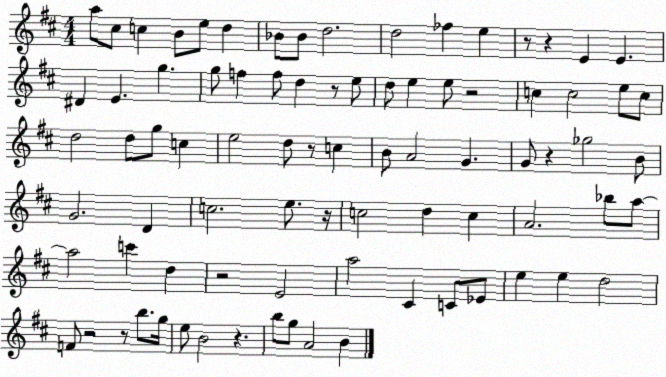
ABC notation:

X:1
T:
M:4/4
L:1/8
K:D
a c =c2 B e d2 | _B _B d6 | d4 _f2 e2 | z z2 E2 E3 |
^D2 E3 g3 | g =f2 =f d2 z e | d e2 e z4 | =c2 =c4 e =c |
d4 d g =c2 | e4 d z =c2 | B A4 G3 | G z2 _g4 B |
G6 D2 | =c6 e3/2 z/2 | =c4 d2 =c2 | A6 _b a- |
a4 =c'2 d2 | z4 E4 | a4 C2 =C _E | e2 e2 d4 |
=F z4 z b3/2 g/2 | e B4 z3 | b g A4 B2 |]